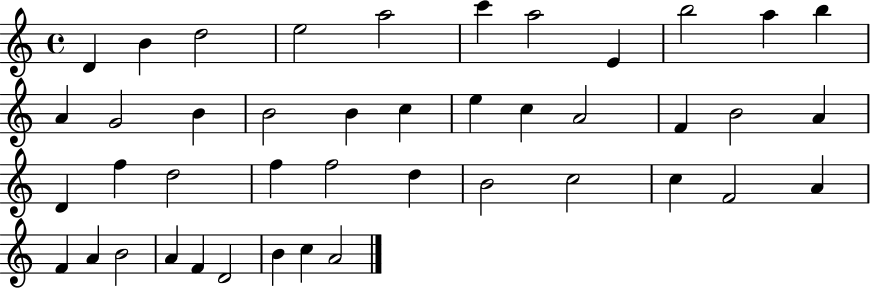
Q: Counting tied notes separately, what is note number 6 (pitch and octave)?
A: C6